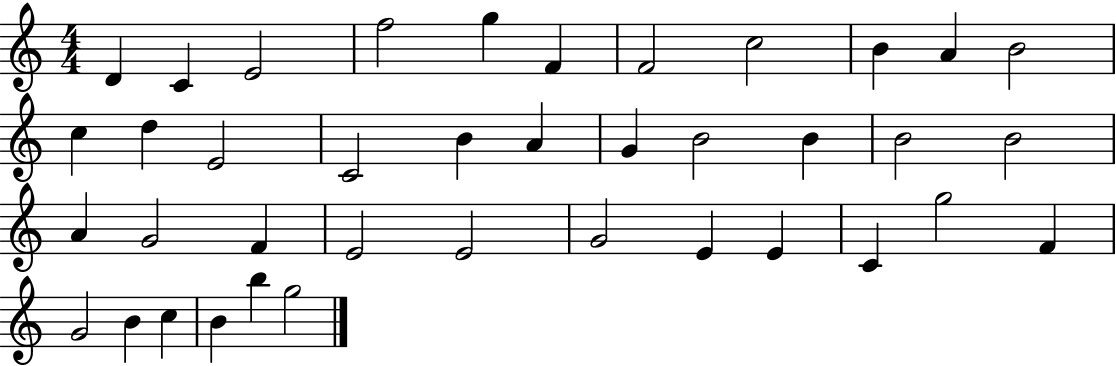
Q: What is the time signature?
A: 4/4